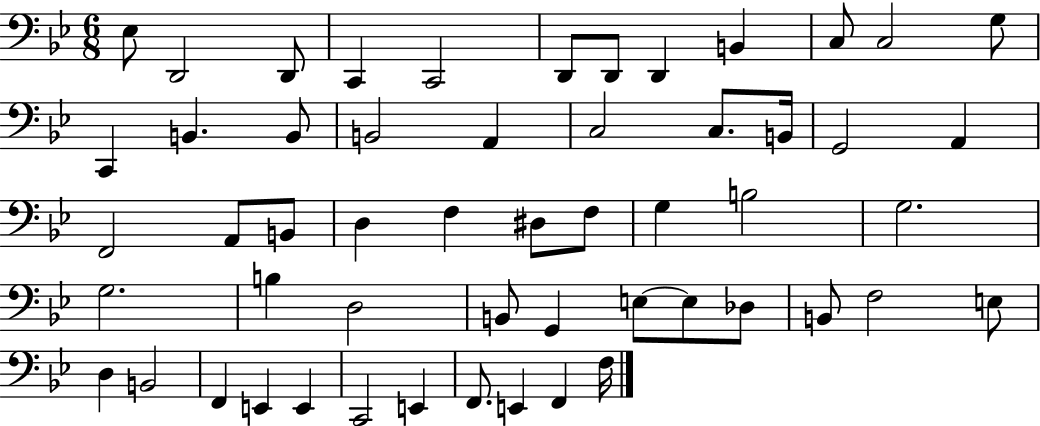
Eb3/e D2/h D2/e C2/q C2/h D2/e D2/e D2/q B2/q C3/e C3/h G3/e C2/q B2/q. B2/e B2/h A2/q C3/h C3/e. B2/s G2/h A2/q F2/h A2/e B2/e D3/q F3/q D#3/e F3/e G3/q B3/h G3/h. G3/h. B3/q D3/h B2/e G2/q E3/e E3/e Db3/e B2/e F3/h E3/e D3/q B2/h F2/q E2/q E2/q C2/h E2/q F2/e. E2/q F2/q F3/s